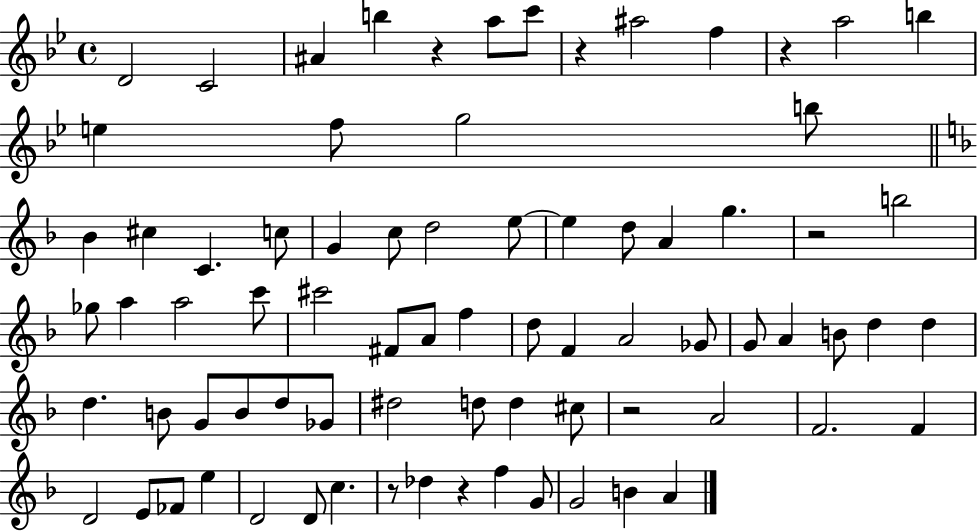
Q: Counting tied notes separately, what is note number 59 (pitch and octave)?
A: E4